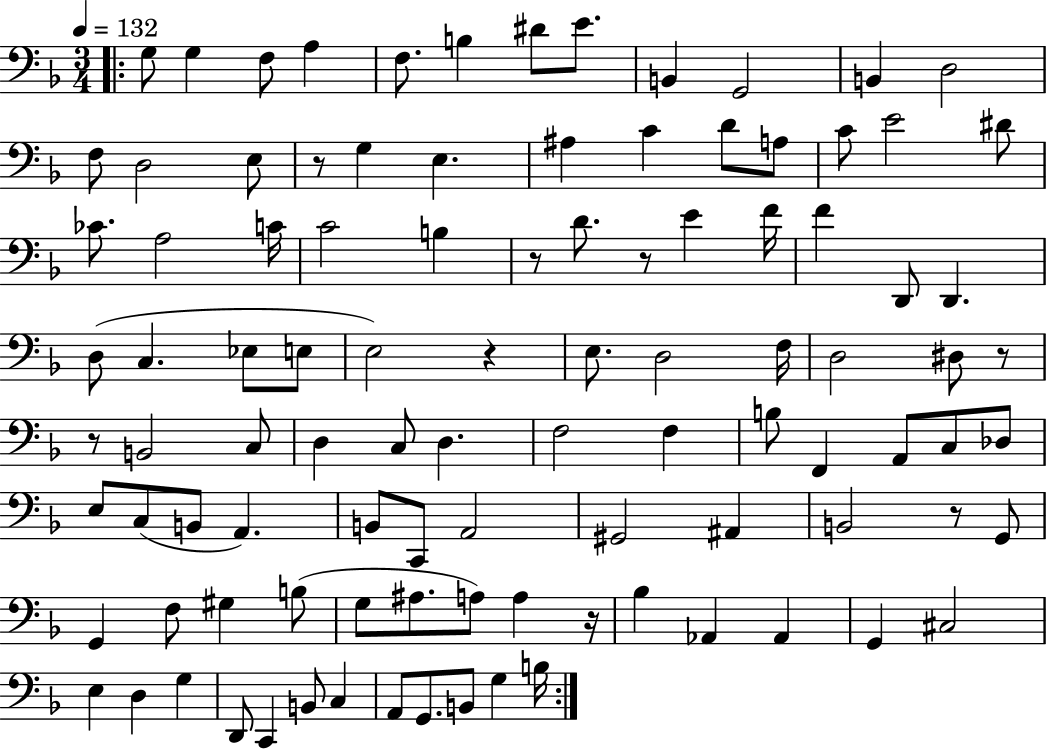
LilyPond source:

{
  \clef bass
  \numericTimeSignature
  \time 3/4
  \key f \major
  \tempo 4 = 132
  \repeat volta 2 { \bar ".|:" g8 g4 f8 a4 | f8. b4 dis'8 e'8. | b,4 g,2 | b,4 d2 | \break f8 d2 e8 | r8 g4 e4. | ais4 c'4 d'8 a8 | c'8 e'2 dis'8 | \break ces'8. a2 c'16 | c'2 b4 | r8 d'8. r8 e'4 f'16 | f'4 d,8 d,4. | \break d8( c4. ees8 e8 | e2) r4 | e8. d2 f16 | d2 dis8 r8 | \break r8 b,2 c8 | d4 c8 d4. | f2 f4 | b8 f,4 a,8 c8 des8 | \break e8 c8( b,8 a,4.) | b,8 c,8 a,2 | gis,2 ais,4 | b,2 r8 g,8 | \break g,4 f8 gis4 b8( | g8 ais8. a8) a4 r16 | bes4 aes,4 aes,4 | g,4 cis2 | \break e4 d4 g4 | d,8 c,4 b,8 c4 | a,8 g,8. b,8 g4 b16 | }
}